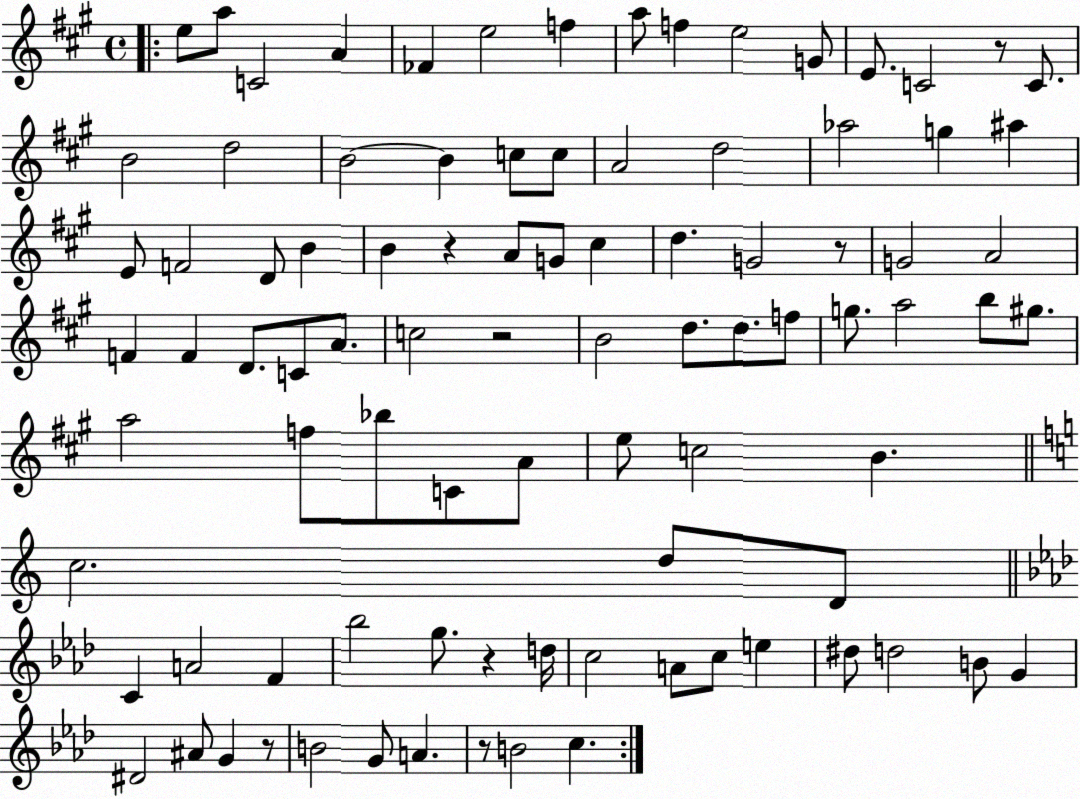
X:1
T:
M:C
L:1/8
K:A
|: e a =C4 A2 | _F2 e4 =f2 | a =f2 e4 =G | E3/2 =C4 z =C3/2 |
B4 d4 | B4- B2 =c =c | A4 d4 | _a4 =g2 ^a2 |
E =F4 D B2 | B2 z2 A =G c2 | d3 =G4 z | =G4 A4 |
=F2 =F2 D3/2 =C A3/2 | =c4 z4 | B4 d3/2 d3/2 =f | =g3/2 a4 b ^g3/2 |
a4 =f _b =C A | e =c4 B3 ||
K:C
c6 d D ||
K:Ab
C2 =A4 F2 | b4 g3/2 z2 =d/2 | c4 =A c =e2 | ^d =d4 =B G2 |
^D4 ^A G2 z | =B4 G =A3 | z =B4 c3 :|